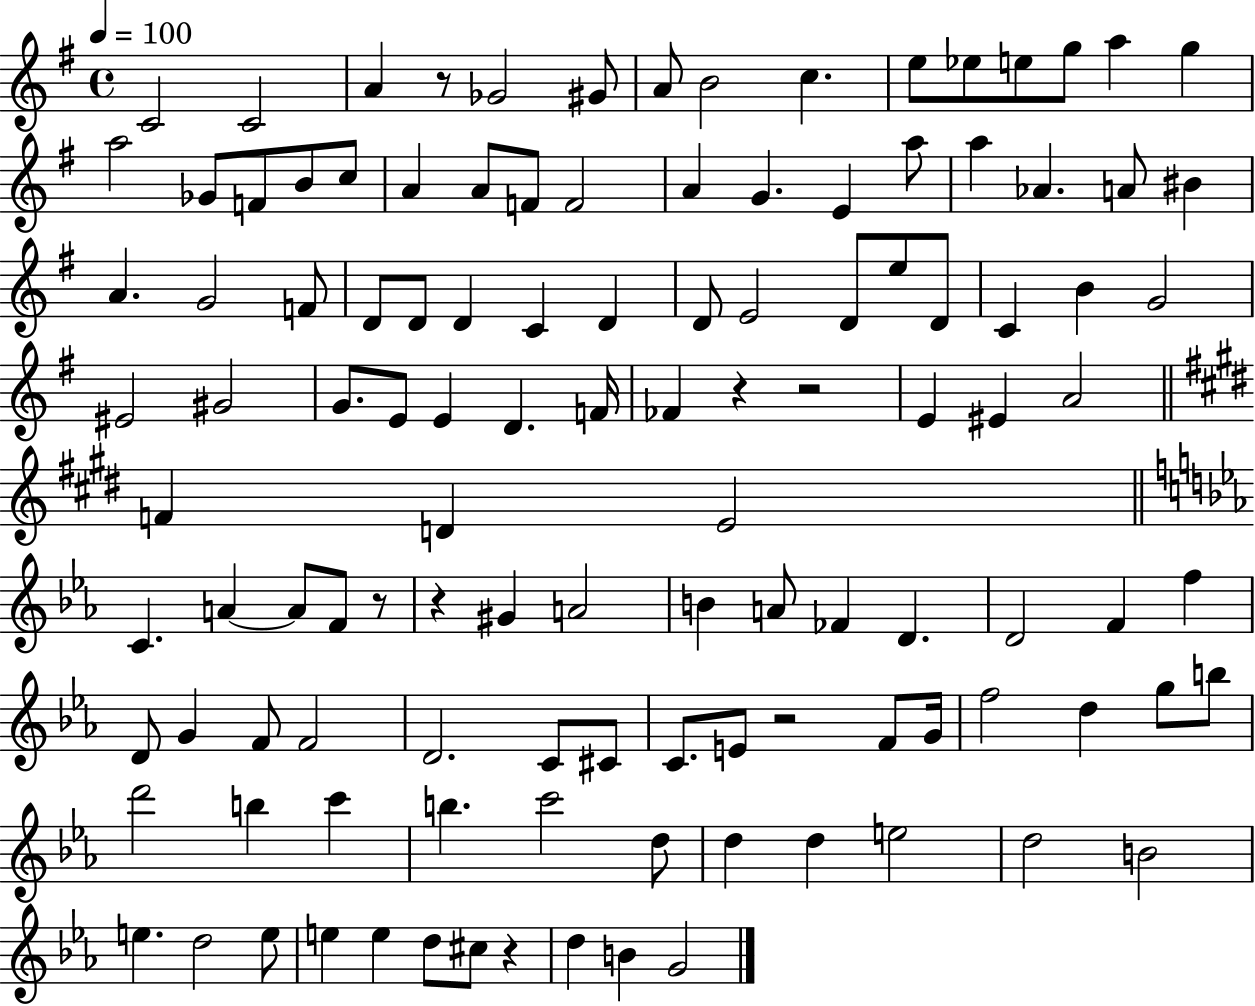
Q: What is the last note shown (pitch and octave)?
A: G4